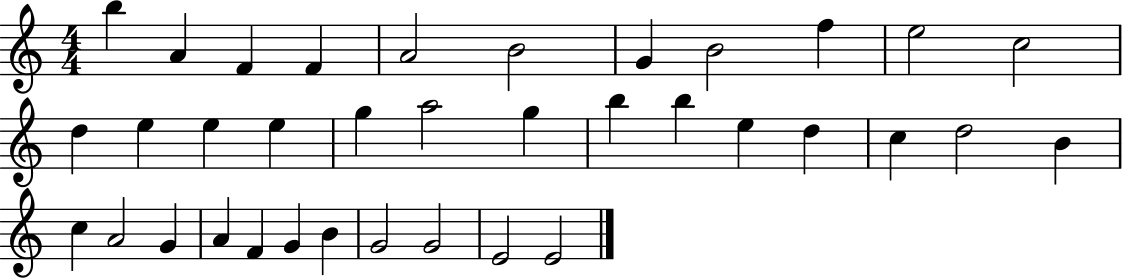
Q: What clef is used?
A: treble